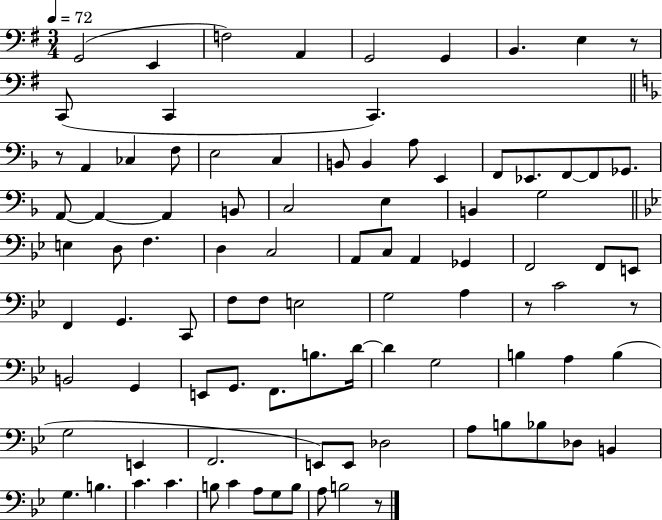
{
  \clef bass
  \numericTimeSignature
  \time 3/4
  \key g \major
  \tempo 4 = 72
  g,2( e,4 | f2) a,4 | g,2 g,4 | b,4. e4 r8 | \break c,8( c,4 c,4.) | \bar "||" \break \key f \major r8 a,4 ces4 f8 | e2 c4 | b,8 b,4 a8 e,4 | f,8 ees,8. f,8~ f,8 ges,8. | \break a,8~ a,4~ a,4 b,8 | c2 e4 | b,4 g2 | \bar "||" \break \key bes \major e4 d8 f4. | d4 c2 | a,8 c8 a,4 ges,4 | f,2 f,8 e,8 | \break f,4 g,4. c,8 | f8 f8 e2 | g2 a4 | r8 c'2 r8 | \break b,2 g,4 | e,8 g,8. f,8. b8. d'16~ | d'4 g2 | b4 a4 b4( | \break g2 e,4 | f,2. | e,8) e,8 des2 | a8 b8 bes8 des8 b,4 | \break g4. b4. | c'4. c'4. | b8 c'4 a8 g8 b8 | a8 b2 r8 | \break \bar "|."
}